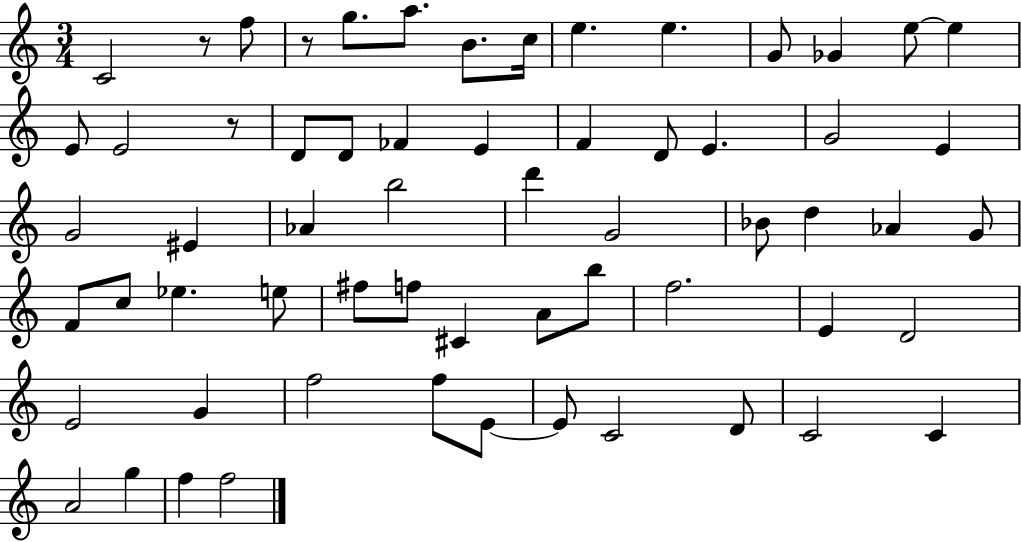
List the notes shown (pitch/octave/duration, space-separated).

C4/h R/e F5/e R/e G5/e. A5/e. B4/e. C5/s E5/q. E5/q. G4/e Gb4/q E5/e E5/q E4/e E4/h R/e D4/e D4/e Fb4/q E4/q F4/q D4/e E4/q. G4/h E4/q G4/h E#4/q Ab4/q B5/h D6/q G4/h Bb4/e D5/q Ab4/q G4/e F4/e C5/e Eb5/q. E5/e F#5/e F5/e C#4/q A4/e B5/e F5/h. E4/q D4/h E4/h G4/q F5/h F5/e E4/e E4/e C4/h D4/e C4/h C4/q A4/h G5/q F5/q F5/h